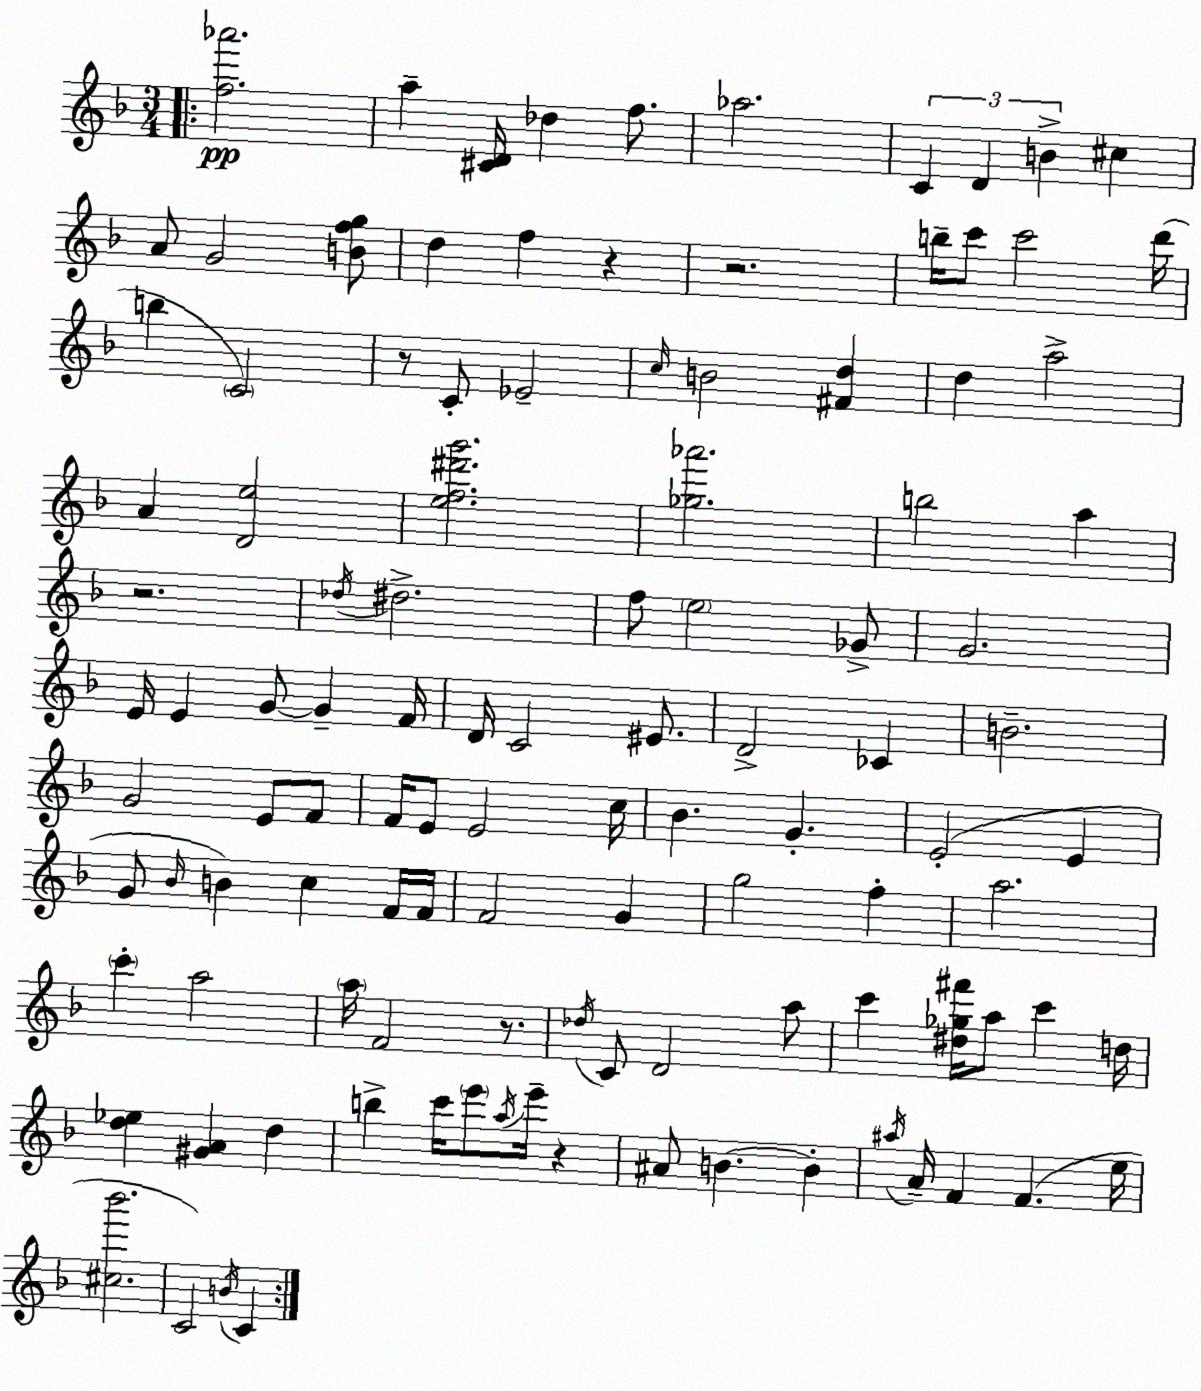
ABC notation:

X:1
T:
M:3/4
L:1/8
K:Dm
|: !pp![f_a']6 | !tenuto!a2 [^CD]/2 _d2 f3/2 | _a6 | (3C2 D2 !accent!=B2 ^c2 |
A G4 [=Bfg] | d2 f2 z2 | z6 | !tenuto!=b/2 c' c'4 (d'/2 |
=b2 C4) | z .C !tenuto!_E4 | {c/2} =B4 [^Fd]2 | d2 !accent!a4 |
A2 [De]4 | [ef^d'g']6 | [_g_a']6 | =b4 a2 |
z6 | {/_d/2} !accent!^d6 | f e4 !accent!_G | G6 |
E/2 E2 G- !tenuto!G2 F/2 | D/2 C4 ^E3/2 | !accent!D4 _C2 | !tenuto!=B6 |
G4 E F | F/2 E E4 c/2 | B3 .G3 | (.E4 E2 |
G {B/2} =B2) c2 F/2 F/2 | F4 G2 | g4 .f2 | a6 |
.c'2 a4 | a/2 F4 z3/2 | {/_d/2} C =D4 a | c'2 [^d_g^f']/2 a c'2 =d/2 |
[d_e]2 [^GA]2 d2 | !accent!=b2 c'/2 e' {/a/2} !tenuto!e'/2 z2 | ^A =B3- .=B2 | {/^a/2} !tenuto!=A/2 F2 (F3 e/2 |
[^cb']6 | C4) {/=B/2} C2 :|